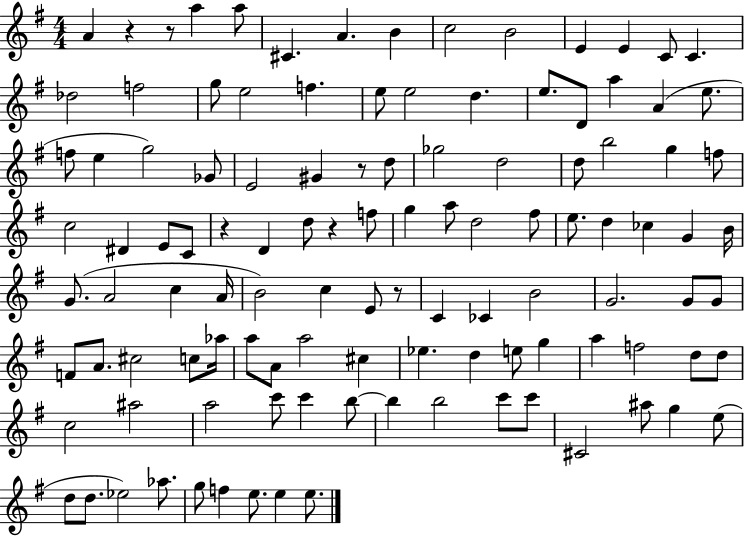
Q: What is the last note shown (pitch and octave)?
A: E5